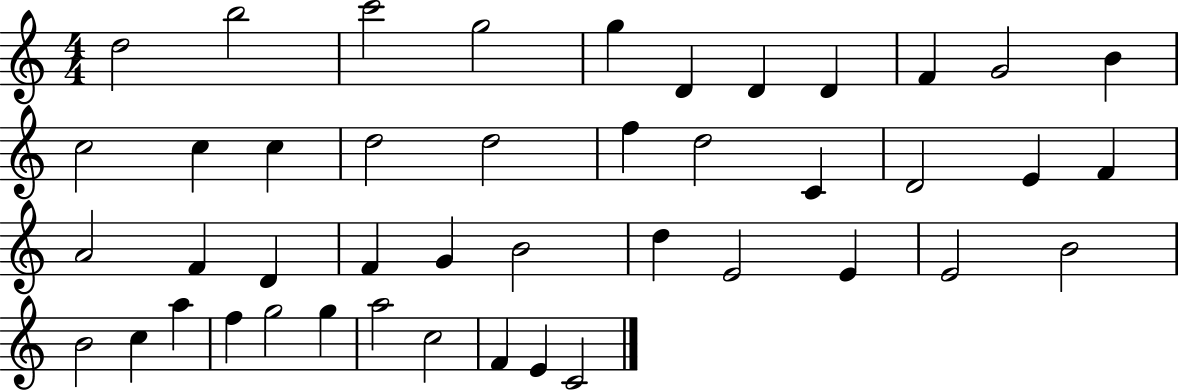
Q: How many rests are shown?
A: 0